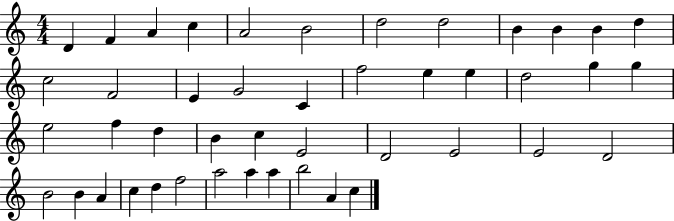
D4/q F4/q A4/q C5/q A4/h B4/h D5/h D5/h B4/q B4/q B4/q D5/q C5/h F4/h E4/q G4/h C4/q F5/h E5/q E5/q D5/h G5/q G5/q E5/h F5/q D5/q B4/q C5/q E4/h D4/h E4/h E4/h D4/h B4/h B4/q A4/q C5/q D5/q F5/h A5/h A5/q A5/q B5/h A4/q C5/q